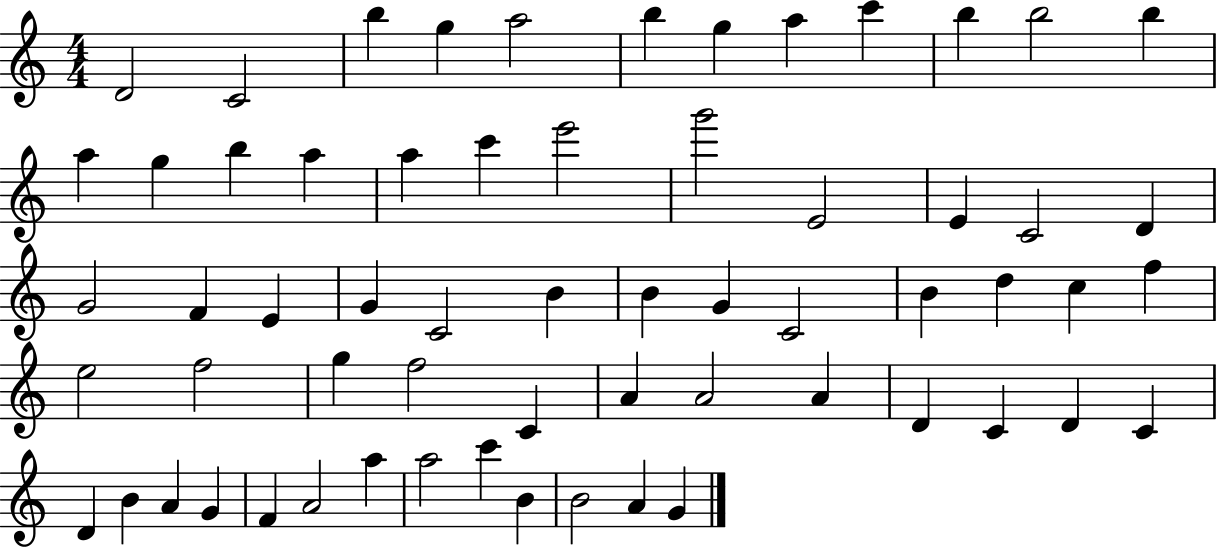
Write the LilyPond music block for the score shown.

{
  \clef treble
  \numericTimeSignature
  \time 4/4
  \key c \major
  d'2 c'2 | b''4 g''4 a''2 | b''4 g''4 a''4 c'''4 | b''4 b''2 b''4 | \break a''4 g''4 b''4 a''4 | a''4 c'''4 e'''2 | g'''2 e'2 | e'4 c'2 d'4 | \break g'2 f'4 e'4 | g'4 c'2 b'4 | b'4 g'4 c'2 | b'4 d''4 c''4 f''4 | \break e''2 f''2 | g''4 f''2 c'4 | a'4 a'2 a'4 | d'4 c'4 d'4 c'4 | \break d'4 b'4 a'4 g'4 | f'4 a'2 a''4 | a''2 c'''4 b'4 | b'2 a'4 g'4 | \break \bar "|."
}